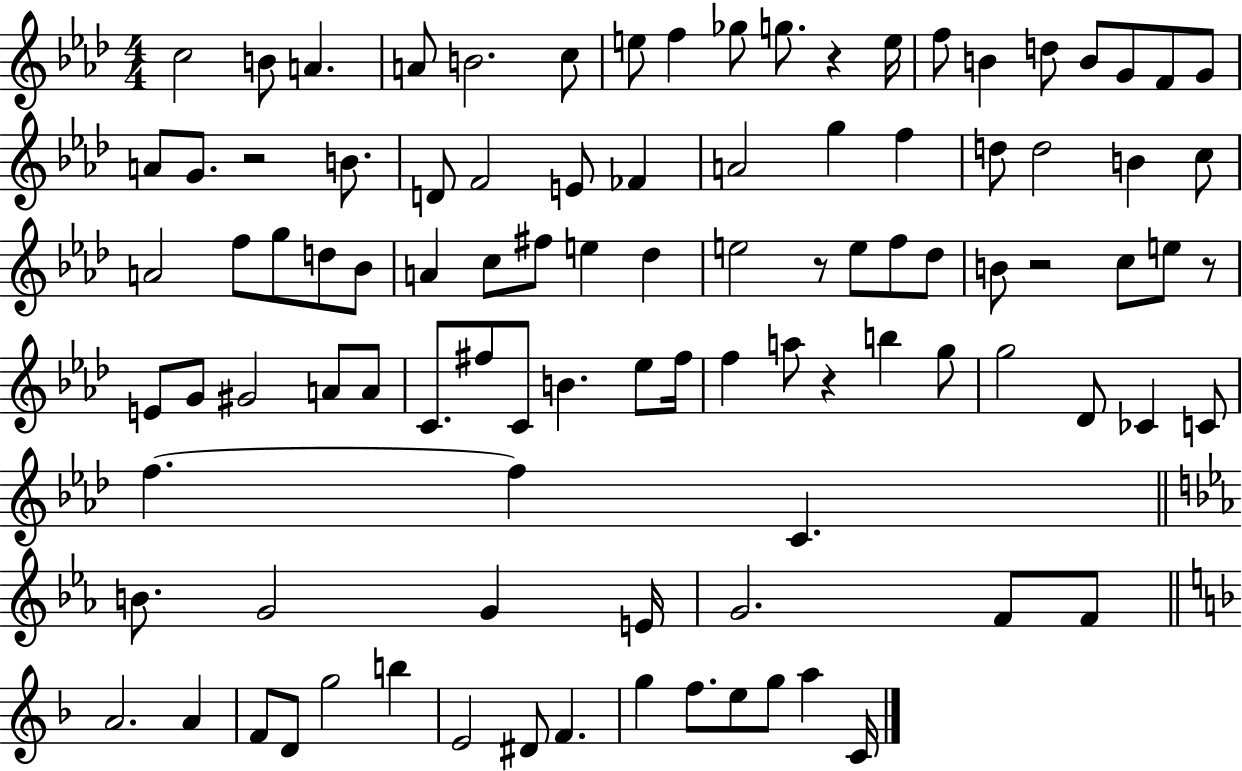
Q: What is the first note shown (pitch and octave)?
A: C5